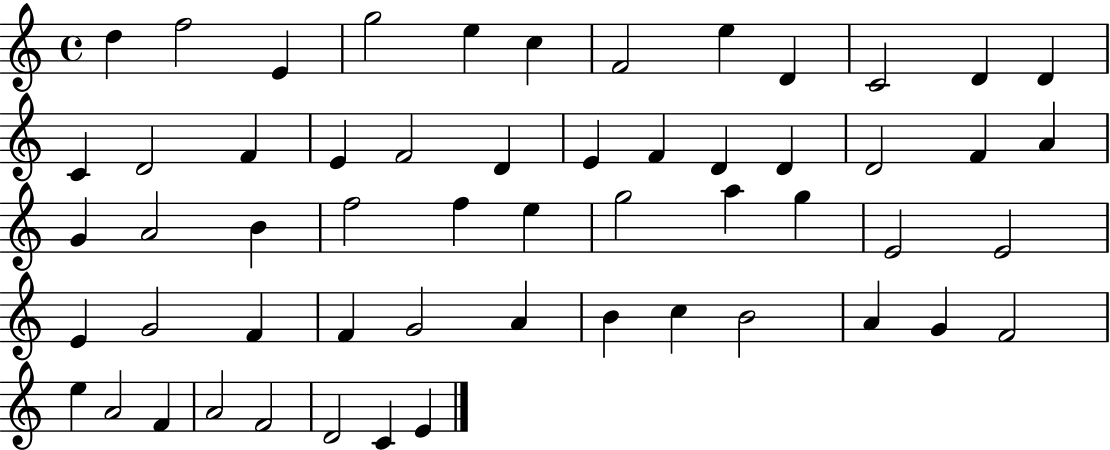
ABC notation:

X:1
T:
M:C
L:1/8
K:C
d2 f4 E2 | g4 e2 c2 | F4 e2 D2 | C4 D2 D2 |
C2 D4 F2 | E2 F4 D2 | E2 F2 D2 D2 | D4 F2 A2 |
G2 A4 B2 | f4 f2 e2 | g4 a2 g2 | E4 E4 |
E2 G4 F2 | F2 G4 A2 | B2 c2 B4 | A2 G2 F4 |
e2 A4 F2 | A4 F4 | D4 C2 E2 |]